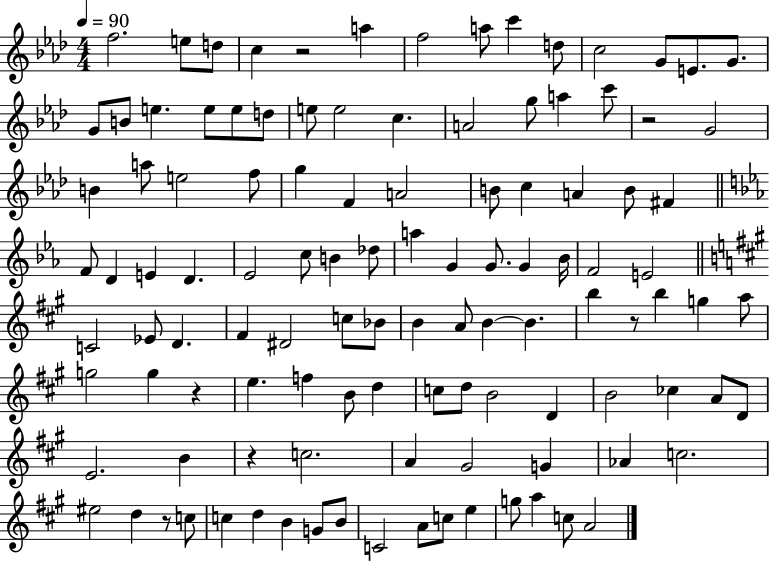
X:1
T:
M:4/4
L:1/8
Q:1/4=90
K:Ab
f6 =e =d | c2 z4 =a2 | f4 =a c'2 =d | c4 G =E3/2 G3/2 |
G =B =e3 =e =e =d | =e =e4 c3 | =A4 g =a2 c' | z4 G4 |
=B2 =a =e4 f | g2 F2 =A4 | =B c2 =A2 =B ^F2 ||
K:Eb
F D2 =E2 D3 | E4 c =B2 _d | =a2 G2 G3/2 G2 B/2 | F4 =E4 ||
K:A
=C4 _E D3 | F2 ^D4 =c _B | B2 A B2- B3 | b2 z b2 =g2 a |
=g4 =g2 z2 | e3 =f2 B d2 | =c d B4 D2 | B4 _c2 A D |
E6 B2 | z2 =c6 | A2 G4 =G2 | _A2 =c6 |
^e4 d2 z =c | =c2 d2 B2 =G B | =C4 A =c e2 | =g a2 =c A4 |]